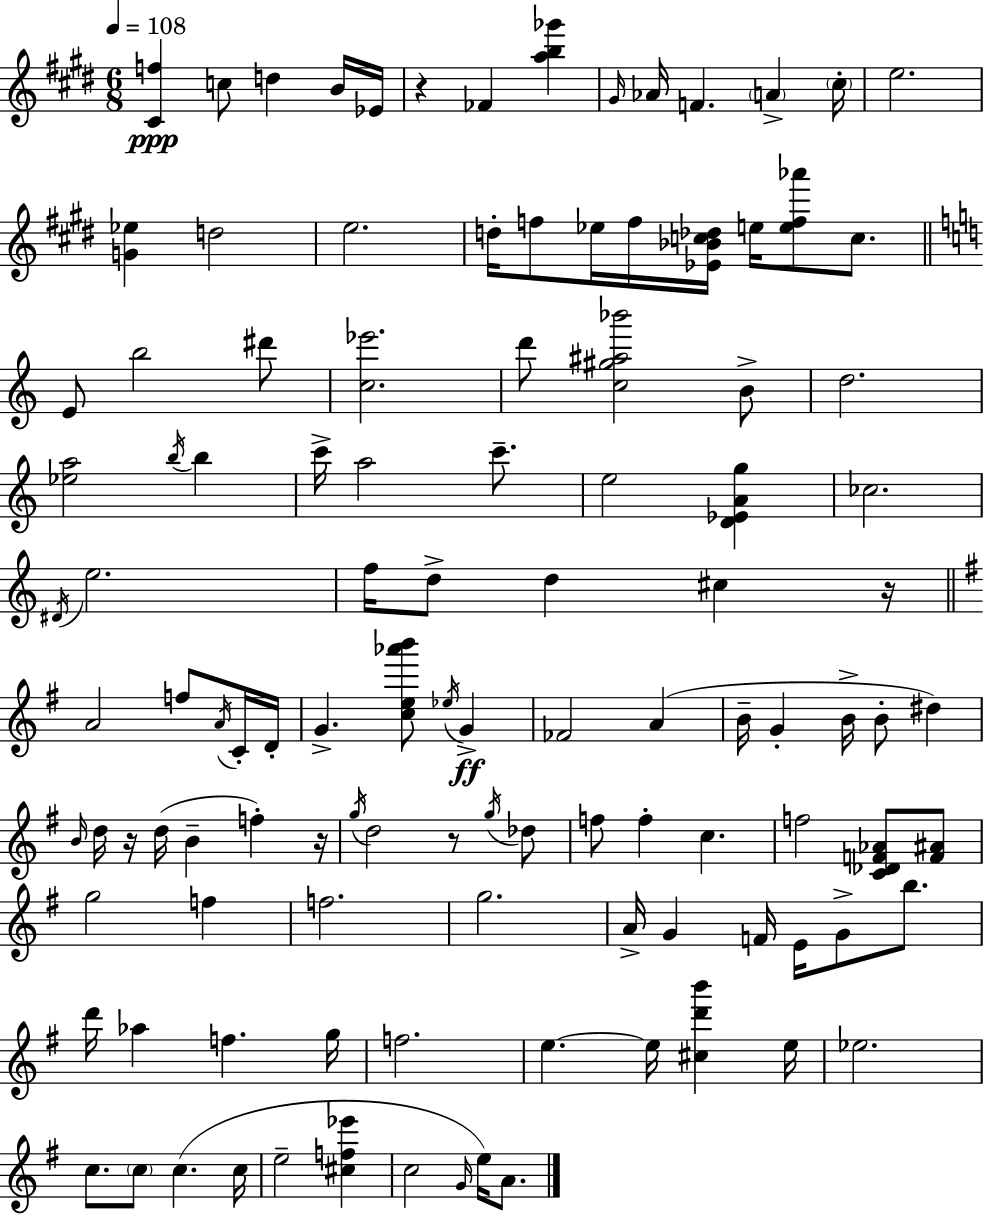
{
  \clef treble
  \numericTimeSignature
  \time 6/8
  \key e \major
  \tempo 4 = 108
  <cis' f''>4\ppp c''8 d''4 b'16 ees'16 | r4 fes'4 <a'' b'' ges'''>4 | \grace { gis'16 } aes'16 f'4. \parenthesize a'4-> \parenthesize cis''16-. | e''2. | \break <g' ees''>4 d''2 | e''2. | d''16-. f''8 ees''16 f''16 <ees' bes' c'' des''>16 e''16 <e'' f'' aes'''>8 c''8. | \bar "||" \break \key a \minor e'8 b''2 dis'''8 | <c'' ees'''>2. | d'''8 <c'' gis'' ais'' bes'''>2 b'8-> | d''2. | \break <ees'' a''>2 \acciaccatura { b''16 } b''4 | c'''16-> a''2 c'''8.-- | e''2 <d' ees' a' g''>4 | ces''2. | \break \acciaccatura { dis'16 } e''2. | f''16 d''8-> d''4 cis''4 r16 | \bar "||" \break \key g \major a'2 f''8 \acciaccatura { a'16 } c'16-. d'16-. | g'4.-> <c'' e'' aes''' b'''>8 \acciaccatura { ees''16 }\ff g'4-> | fes'2 a'4( | b'16-- g'4-. b'16-> b'8-. dis''4) | \break \grace { b'16 } d''16 r16 d''16( b'4-- f''4-.) r16 | \acciaccatura { g''16 } d''2 r8 \acciaccatura { g''16 } des''8 | f''8 f''4-. c''4. | f''2 <c' des' f' aes'>8 <f' ais'>8 | \break g''2 f''4 | f''2. | g''2. | a'16-> g'4 f'16 e'16 g'8-> b''8. | \break d'''16 aes''4 f''4. g''16 | f''2. | e''4.~ e''16 <cis'' d''' b'''>4 e''16 | ees''2. | \break c''8. \parenthesize c''8 c''4.( c''16 | e''2-- <cis'' f'' ees'''>4 | c''2 \grace { g'16 }) e''16 a'8. | \bar "|."
}